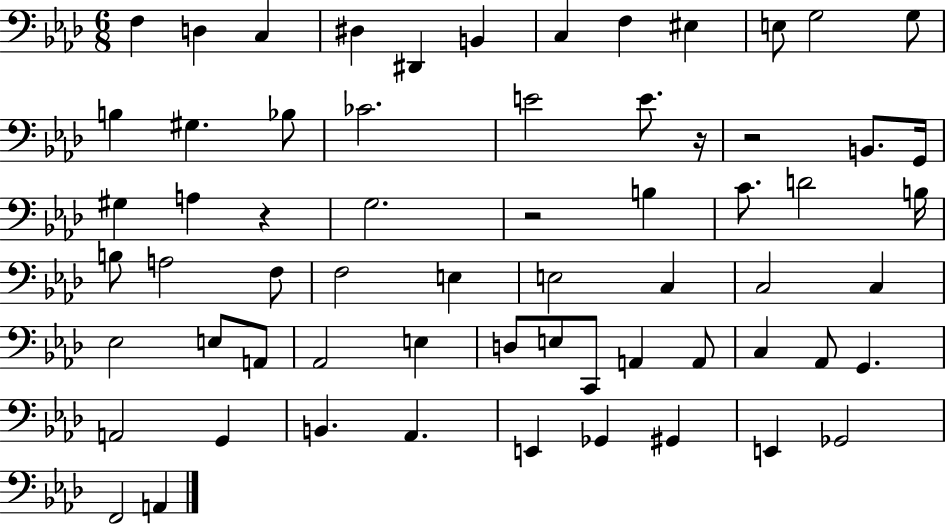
F3/q D3/q C3/q D#3/q D#2/q B2/q C3/q F3/q E#3/q E3/e G3/h G3/e B3/q G#3/q. Bb3/e Cb4/h. E4/h E4/e. R/s R/h B2/e. G2/s G#3/q A3/q R/q G3/h. R/h B3/q C4/e. D4/h B3/s B3/e A3/h F3/e F3/h E3/q E3/h C3/q C3/h C3/q Eb3/h E3/e A2/e Ab2/h E3/q D3/e E3/e C2/e A2/q A2/e C3/q Ab2/e G2/q. A2/h G2/q B2/q. Ab2/q. E2/q Gb2/q G#2/q E2/q Gb2/h F2/h A2/q